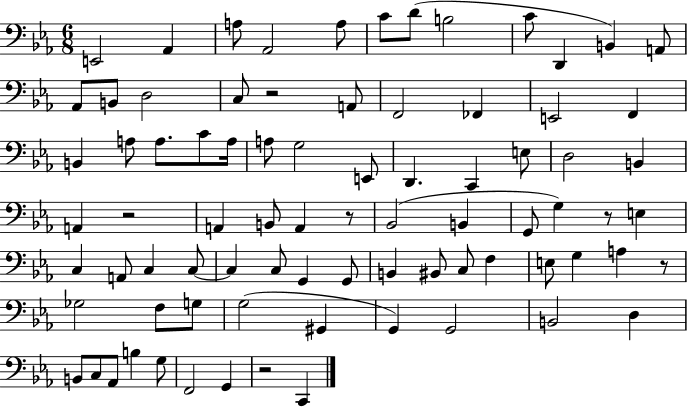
{
  \clef bass
  \numericTimeSignature
  \time 6/8
  \key ees \major
  e,2 aes,4 | a8 aes,2 a8 | c'8 d'8( b2 | c'8 d,4 b,4) a,8 | \break aes,8 b,8 d2 | c8 r2 a,8 | f,2 fes,4 | e,2 f,4 | \break b,4 a8 a8. c'8 a16 | a8 g2 e,8 | d,4. c,4 e8 | d2 b,4 | \break a,4 r2 | a,4 b,8 a,4 r8 | bes,2( b,4 | g,8 g4) r8 e4 | \break c4 a,8 c4 c8~ | c4 c8 g,4 g,8 | b,4 bis,8 c8 f4 | e8 g4 a4 r8 | \break ges2 f8 g8 | g2( gis,4 | g,4) g,2 | b,2 d4 | \break b,8 c8 aes,8 b4 g8 | f,2 g,4 | r2 c,4 | \bar "|."
}